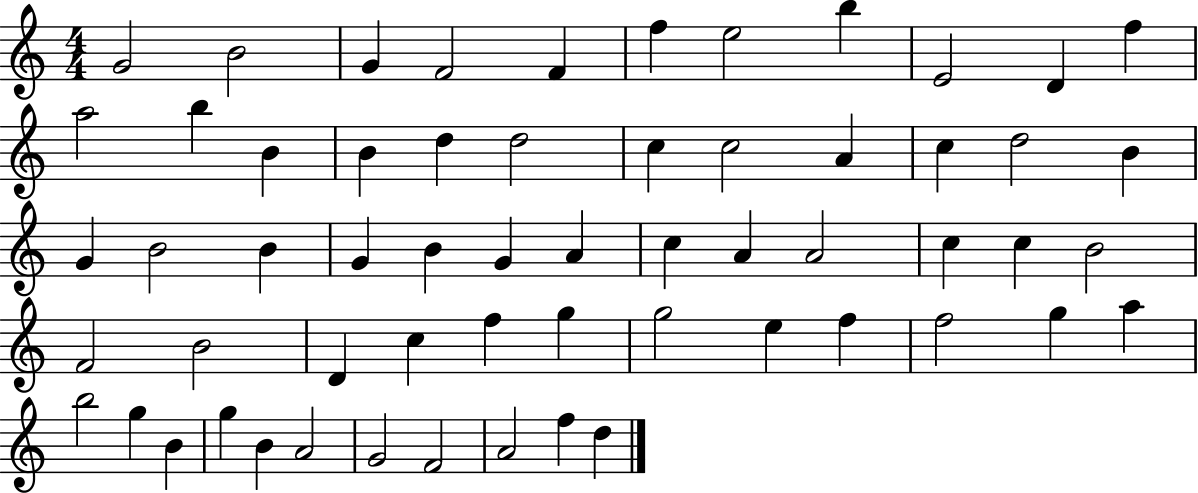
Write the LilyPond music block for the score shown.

{
  \clef treble
  \numericTimeSignature
  \time 4/4
  \key c \major
  g'2 b'2 | g'4 f'2 f'4 | f''4 e''2 b''4 | e'2 d'4 f''4 | \break a''2 b''4 b'4 | b'4 d''4 d''2 | c''4 c''2 a'4 | c''4 d''2 b'4 | \break g'4 b'2 b'4 | g'4 b'4 g'4 a'4 | c''4 a'4 a'2 | c''4 c''4 b'2 | \break f'2 b'2 | d'4 c''4 f''4 g''4 | g''2 e''4 f''4 | f''2 g''4 a''4 | \break b''2 g''4 b'4 | g''4 b'4 a'2 | g'2 f'2 | a'2 f''4 d''4 | \break \bar "|."
}